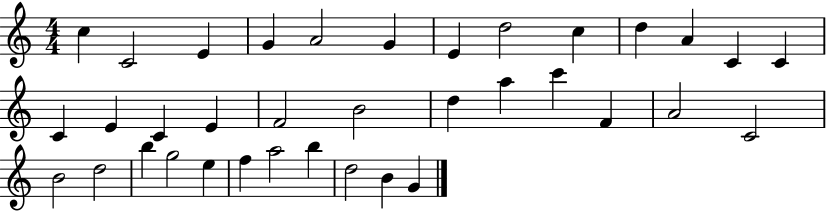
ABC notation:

X:1
T:
M:4/4
L:1/8
K:C
c2 C4 E2 | G2 A4 G2 | E2 d4 c2 | d2 A2 C2 C2 |
C2 E2 C2 E2 | F4 B4 | d2 a2 c'2 F2 | A4 C4 |
B4 d4 | b2 g4 e2 | f2 a4 b2 | d4 B2 G2 |]